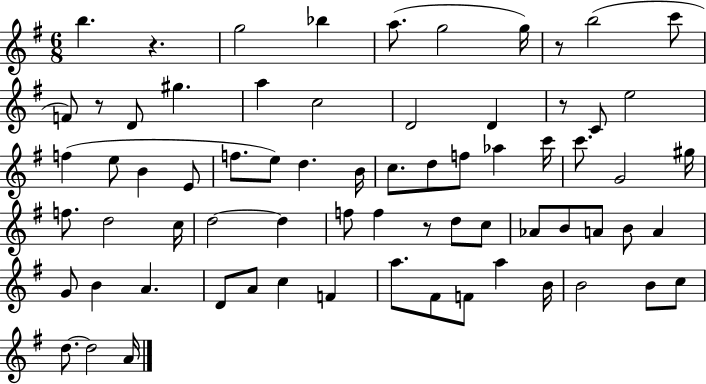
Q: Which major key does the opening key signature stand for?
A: G major